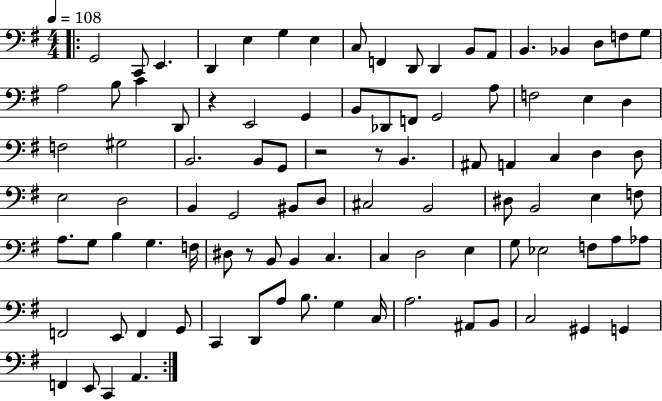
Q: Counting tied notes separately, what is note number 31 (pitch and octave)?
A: E3